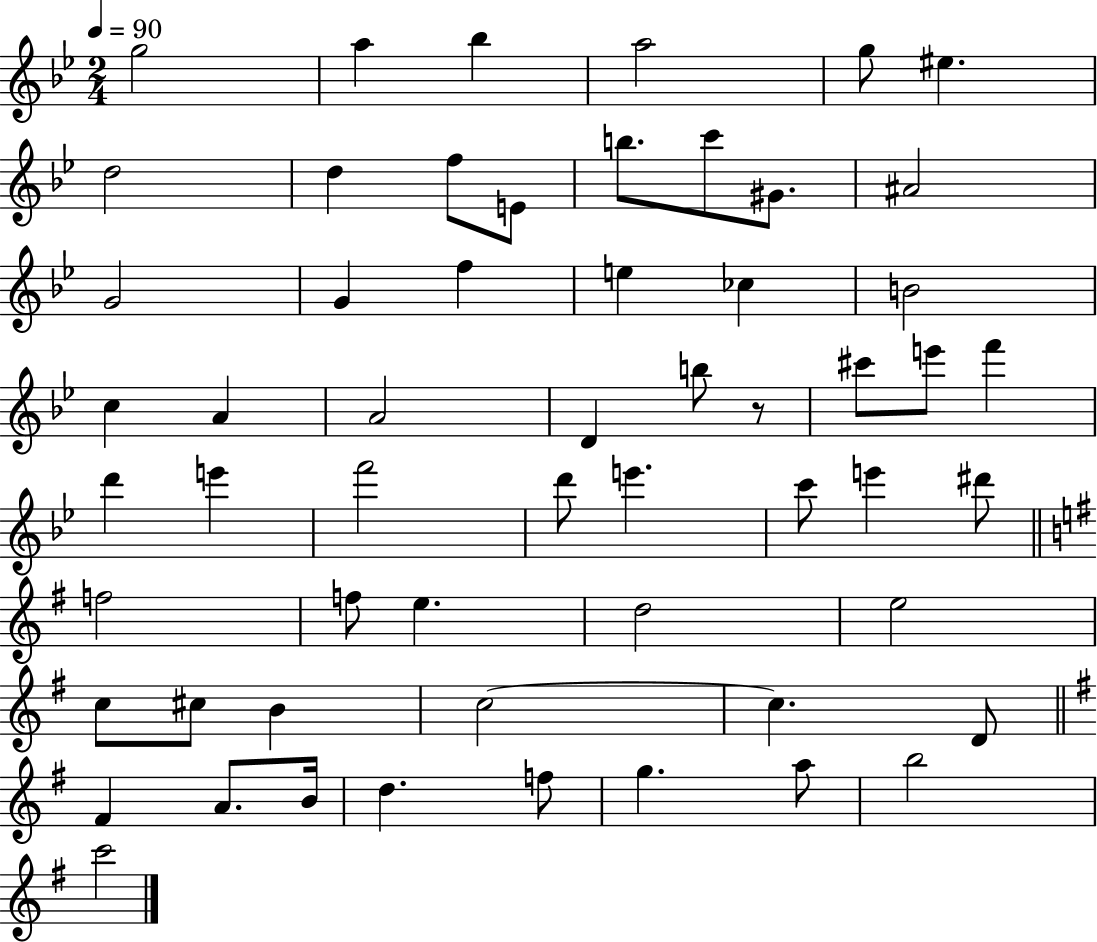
G5/h A5/q Bb5/q A5/h G5/e E#5/q. D5/h D5/q F5/e E4/e B5/e. C6/e G#4/e. A#4/h G4/h G4/q F5/q E5/q Cb5/q B4/h C5/q A4/q A4/h D4/q B5/e R/e C#6/e E6/e F6/q D6/q E6/q F6/h D6/e E6/q. C6/e E6/q D#6/e F5/h F5/e E5/q. D5/h E5/h C5/e C#5/e B4/q C5/h C5/q. D4/e F#4/q A4/e. B4/s D5/q. F5/e G5/q. A5/e B5/h C6/h